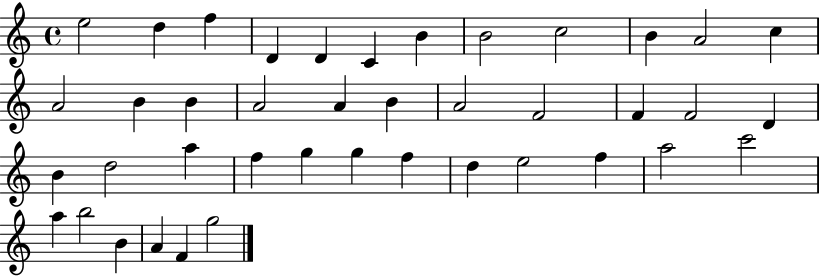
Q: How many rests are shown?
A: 0